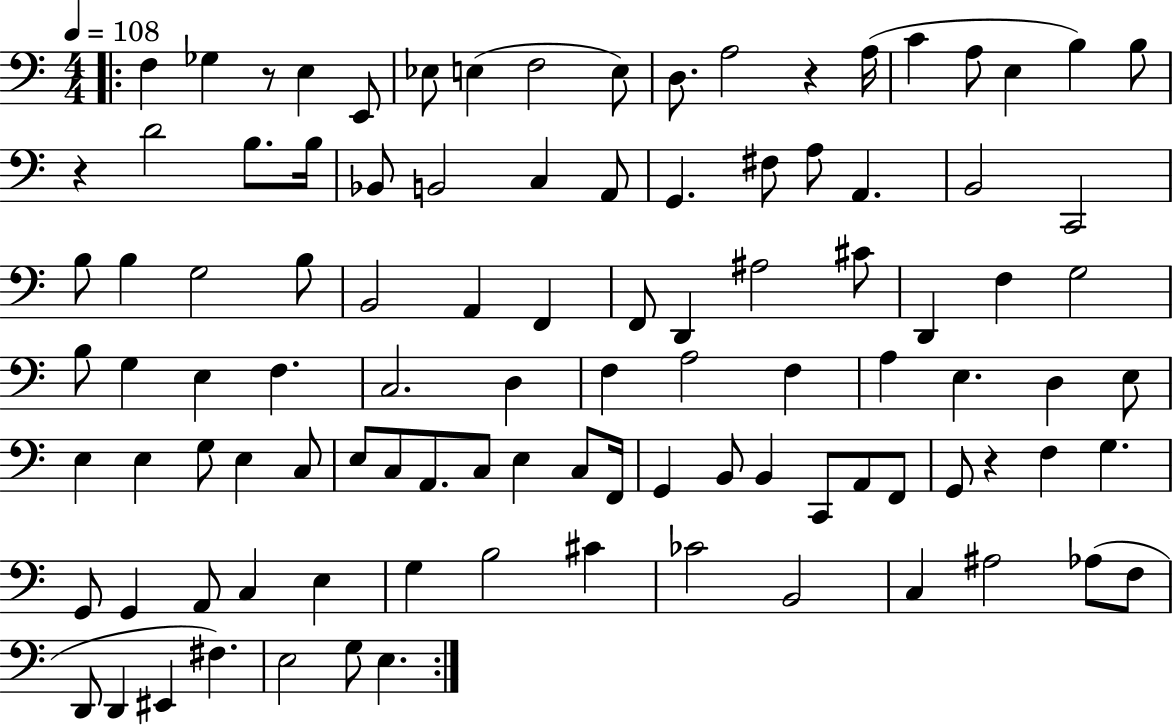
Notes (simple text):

F3/q Gb3/q R/e E3/q E2/e Eb3/e E3/q F3/h E3/e D3/e. A3/h R/q A3/s C4/q A3/e E3/q B3/q B3/e R/q D4/h B3/e. B3/s Bb2/e B2/h C3/q A2/e G2/q. F#3/e A3/e A2/q. B2/h C2/h B3/e B3/q G3/h B3/e B2/h A2/q F2/q F2/e D2/q A#3/h C#4/e D2/q F3/q G3/h B3/e G3/q E3/q F3/q. C3/h. D3/q F3/q A3/h F3/q A3/q E3/q. D3/q E3/e E3/q E3/q G3/e E3/q C3/e E3/e C3/e A2/e. C3/e E3/q C3/e F2/s G2/q B2/e B2/q C2/e A2/e F2/e G2/e R/q F3/q G3/q. G2/e G2/q A2/e C3/q E3/q G3/q B3/h C#4/q Cb4/h B2/h C3/q A#3/h Ab3/e F3/e D2/e D2/q E#2/q F#3/q. E3/h G3/e E3/q.